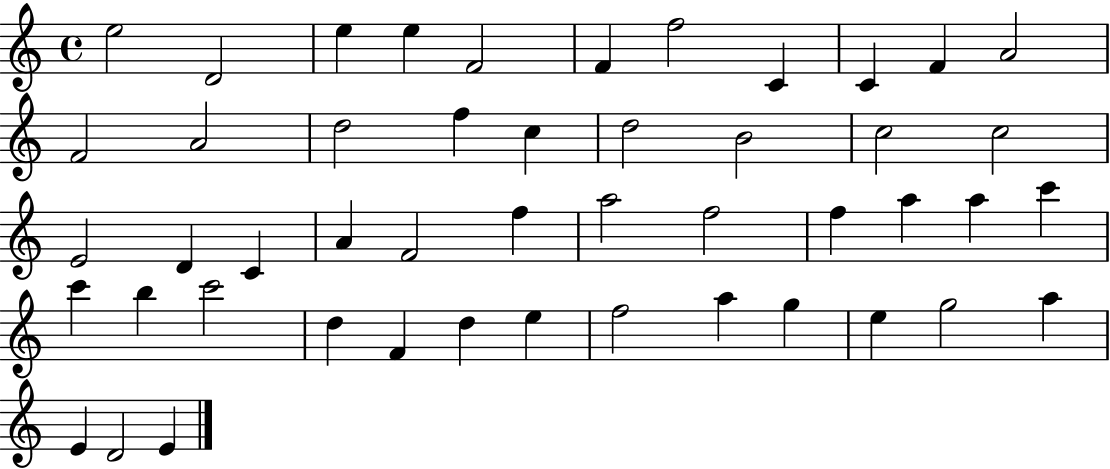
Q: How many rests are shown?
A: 0